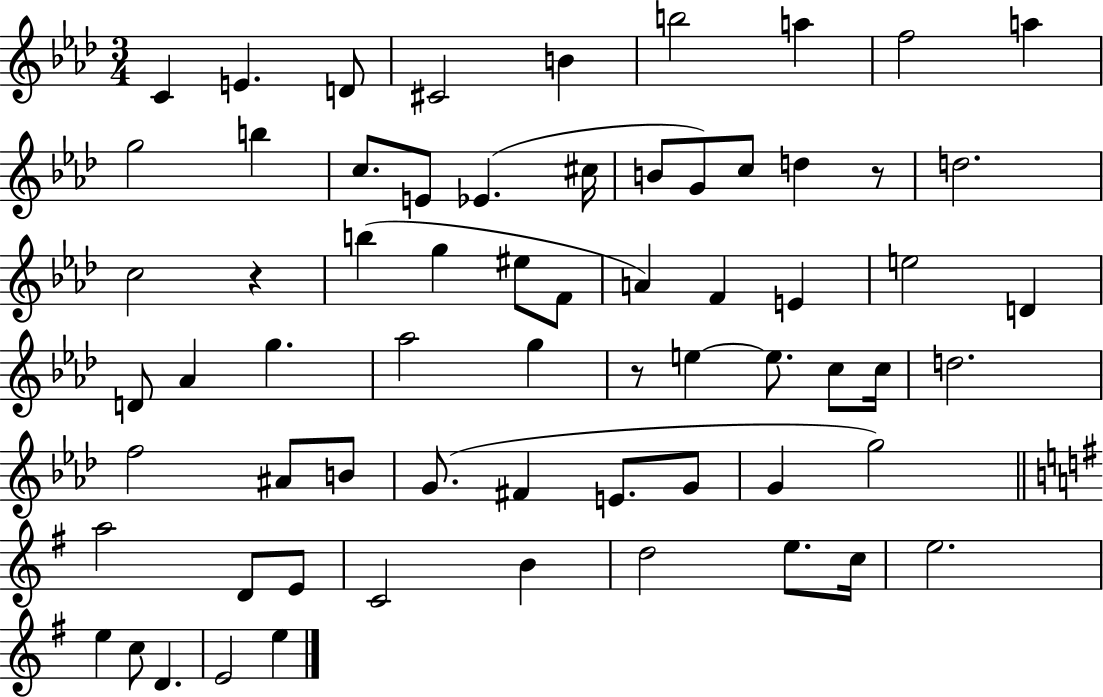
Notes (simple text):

C4/q E4/q. D4/e C#4/h B4/q B5/h A5/q F5/h A5/q G5/h B5/q C5/e. E4/e Eb4/q. C#5/s B4/e G4/e C5/e D5/q R/e D5/h. C5/h R/q B5/q G5/q E#5/e F4/e A4/q F4/q E4/q E5/h D4/q D4/e Ab4/q G5/q. Ab5/h G5/q R/e E5/q E5/e. C5/e C5/s D5/h. F5/h A#4/e B4/e G4/e. F#4/q E4/e. G4/e G4/q G5/h A5/h D4/e E4/e C4/h B4/q D5/h E5/e. C5/s E5/h. E5/q C5/e D4/q. E4/h E5/q